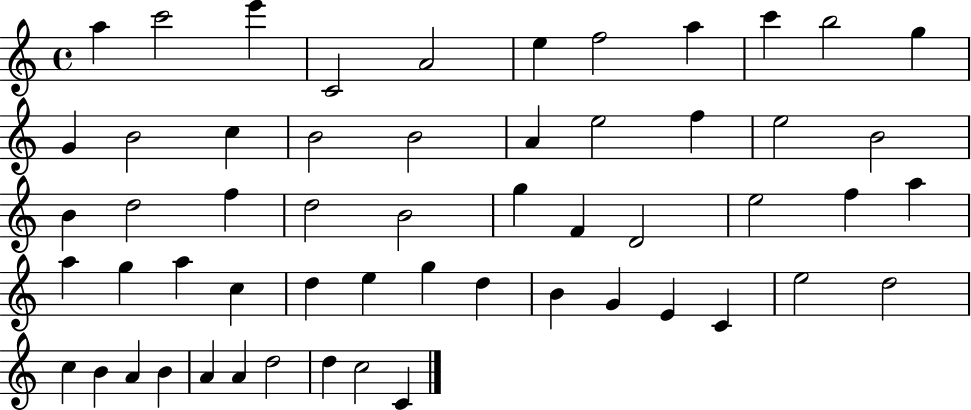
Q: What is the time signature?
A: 4/4